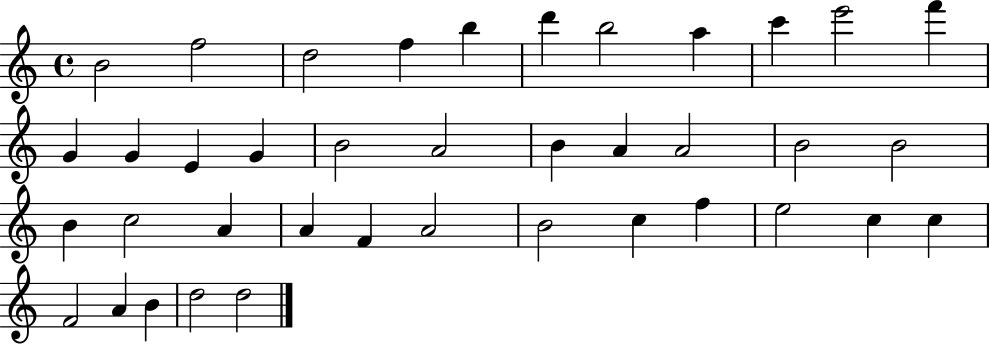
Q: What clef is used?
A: treble